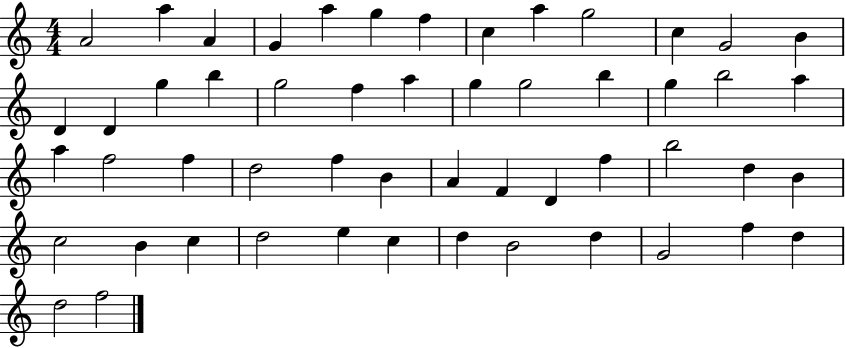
A4/h A5/q A4/q G4/q A5/q G5/q F5/q C5/q A5/q G5/h C5/q G4/h B4/q D4/q D4/q G5/q B5/q G5/h F5/q A5/q G5/q G5/h B5/q G5/q B5/h A5/q A5/q F5/h F5/q D5/h F5/q B4/q A4/q F4/q D4/q F5/q B5/h D5/q B4/q C5/h B4/q C5/q D5/h E5/q C5/q D5/q B4/h D5/q G4/h F5/q D5/q D5/h F5/h